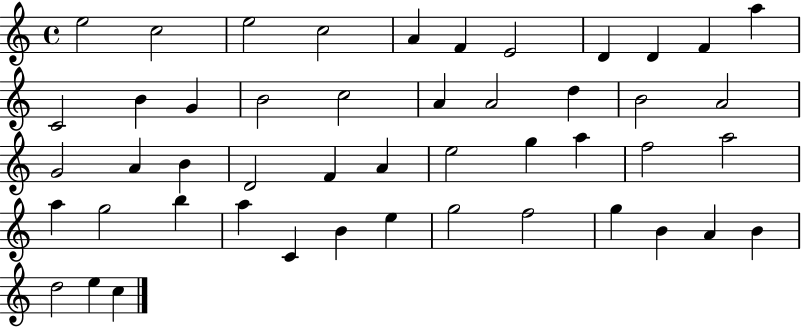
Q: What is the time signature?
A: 4/4